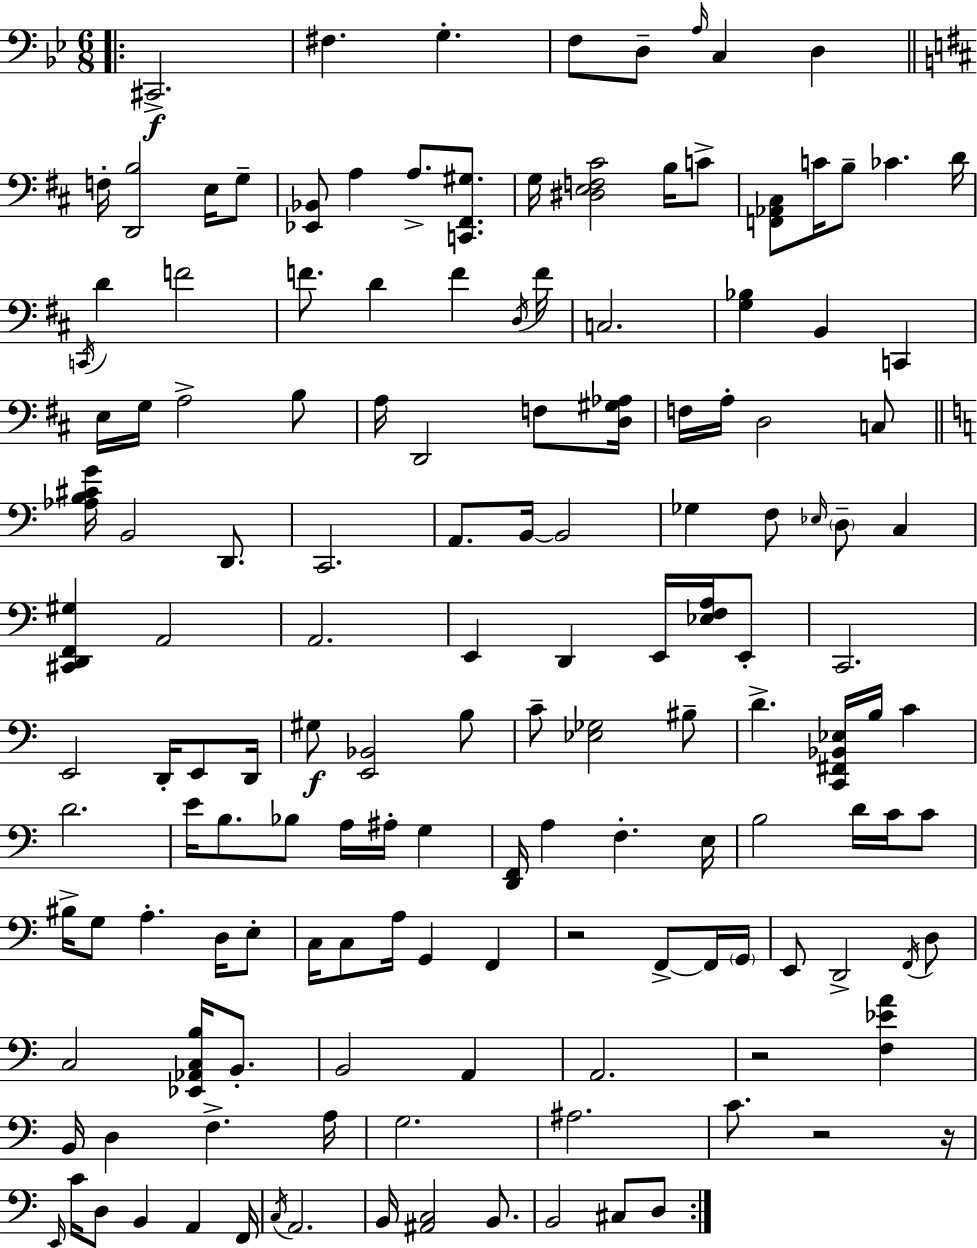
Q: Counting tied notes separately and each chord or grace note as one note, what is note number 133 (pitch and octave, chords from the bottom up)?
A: D3